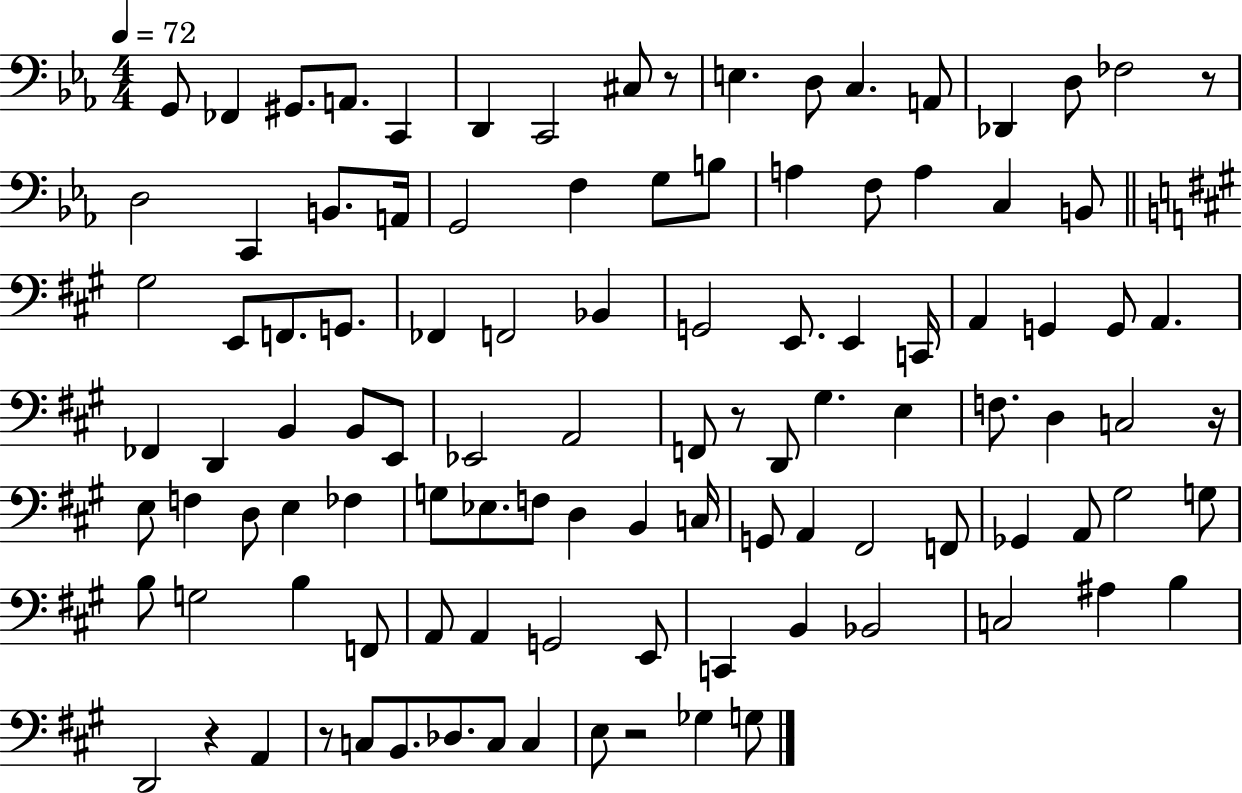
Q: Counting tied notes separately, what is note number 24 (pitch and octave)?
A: A3